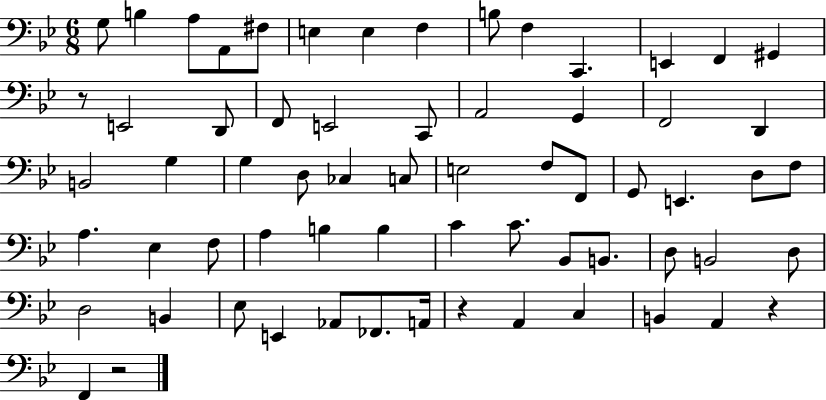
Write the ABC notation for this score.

X:1
T:
M:6/8
L:1/8
K:Bb clef=bass
G, =B,2 A, A,, ^F, | =E,2 =E,2 F,2 | =B, F,2 C,,3 | =E,,2 F,,2 ^G,,2 |
z =E,,4 D,, | F,, =E,,4 C,, | A,,4 G,,2 | F,,4 D,,2 |
=B,,4 G,2 | G,2 D, _C,2 =C, | =E,4 F, F,, | G,, =E,,3 D, F, |
A,3 E,2 F, | A,2 =B,2 =B,2 | C2 C3/2 B,, =B,,3/2 | D, =B,,4 D, |
D,4 =B,,2 | E, =E,,2 _A,, _F,,3/2 =A,,/2 | z2 A,,2 C,2 | =B,,2 A,,2 z2 |
F,,2 z4 |]